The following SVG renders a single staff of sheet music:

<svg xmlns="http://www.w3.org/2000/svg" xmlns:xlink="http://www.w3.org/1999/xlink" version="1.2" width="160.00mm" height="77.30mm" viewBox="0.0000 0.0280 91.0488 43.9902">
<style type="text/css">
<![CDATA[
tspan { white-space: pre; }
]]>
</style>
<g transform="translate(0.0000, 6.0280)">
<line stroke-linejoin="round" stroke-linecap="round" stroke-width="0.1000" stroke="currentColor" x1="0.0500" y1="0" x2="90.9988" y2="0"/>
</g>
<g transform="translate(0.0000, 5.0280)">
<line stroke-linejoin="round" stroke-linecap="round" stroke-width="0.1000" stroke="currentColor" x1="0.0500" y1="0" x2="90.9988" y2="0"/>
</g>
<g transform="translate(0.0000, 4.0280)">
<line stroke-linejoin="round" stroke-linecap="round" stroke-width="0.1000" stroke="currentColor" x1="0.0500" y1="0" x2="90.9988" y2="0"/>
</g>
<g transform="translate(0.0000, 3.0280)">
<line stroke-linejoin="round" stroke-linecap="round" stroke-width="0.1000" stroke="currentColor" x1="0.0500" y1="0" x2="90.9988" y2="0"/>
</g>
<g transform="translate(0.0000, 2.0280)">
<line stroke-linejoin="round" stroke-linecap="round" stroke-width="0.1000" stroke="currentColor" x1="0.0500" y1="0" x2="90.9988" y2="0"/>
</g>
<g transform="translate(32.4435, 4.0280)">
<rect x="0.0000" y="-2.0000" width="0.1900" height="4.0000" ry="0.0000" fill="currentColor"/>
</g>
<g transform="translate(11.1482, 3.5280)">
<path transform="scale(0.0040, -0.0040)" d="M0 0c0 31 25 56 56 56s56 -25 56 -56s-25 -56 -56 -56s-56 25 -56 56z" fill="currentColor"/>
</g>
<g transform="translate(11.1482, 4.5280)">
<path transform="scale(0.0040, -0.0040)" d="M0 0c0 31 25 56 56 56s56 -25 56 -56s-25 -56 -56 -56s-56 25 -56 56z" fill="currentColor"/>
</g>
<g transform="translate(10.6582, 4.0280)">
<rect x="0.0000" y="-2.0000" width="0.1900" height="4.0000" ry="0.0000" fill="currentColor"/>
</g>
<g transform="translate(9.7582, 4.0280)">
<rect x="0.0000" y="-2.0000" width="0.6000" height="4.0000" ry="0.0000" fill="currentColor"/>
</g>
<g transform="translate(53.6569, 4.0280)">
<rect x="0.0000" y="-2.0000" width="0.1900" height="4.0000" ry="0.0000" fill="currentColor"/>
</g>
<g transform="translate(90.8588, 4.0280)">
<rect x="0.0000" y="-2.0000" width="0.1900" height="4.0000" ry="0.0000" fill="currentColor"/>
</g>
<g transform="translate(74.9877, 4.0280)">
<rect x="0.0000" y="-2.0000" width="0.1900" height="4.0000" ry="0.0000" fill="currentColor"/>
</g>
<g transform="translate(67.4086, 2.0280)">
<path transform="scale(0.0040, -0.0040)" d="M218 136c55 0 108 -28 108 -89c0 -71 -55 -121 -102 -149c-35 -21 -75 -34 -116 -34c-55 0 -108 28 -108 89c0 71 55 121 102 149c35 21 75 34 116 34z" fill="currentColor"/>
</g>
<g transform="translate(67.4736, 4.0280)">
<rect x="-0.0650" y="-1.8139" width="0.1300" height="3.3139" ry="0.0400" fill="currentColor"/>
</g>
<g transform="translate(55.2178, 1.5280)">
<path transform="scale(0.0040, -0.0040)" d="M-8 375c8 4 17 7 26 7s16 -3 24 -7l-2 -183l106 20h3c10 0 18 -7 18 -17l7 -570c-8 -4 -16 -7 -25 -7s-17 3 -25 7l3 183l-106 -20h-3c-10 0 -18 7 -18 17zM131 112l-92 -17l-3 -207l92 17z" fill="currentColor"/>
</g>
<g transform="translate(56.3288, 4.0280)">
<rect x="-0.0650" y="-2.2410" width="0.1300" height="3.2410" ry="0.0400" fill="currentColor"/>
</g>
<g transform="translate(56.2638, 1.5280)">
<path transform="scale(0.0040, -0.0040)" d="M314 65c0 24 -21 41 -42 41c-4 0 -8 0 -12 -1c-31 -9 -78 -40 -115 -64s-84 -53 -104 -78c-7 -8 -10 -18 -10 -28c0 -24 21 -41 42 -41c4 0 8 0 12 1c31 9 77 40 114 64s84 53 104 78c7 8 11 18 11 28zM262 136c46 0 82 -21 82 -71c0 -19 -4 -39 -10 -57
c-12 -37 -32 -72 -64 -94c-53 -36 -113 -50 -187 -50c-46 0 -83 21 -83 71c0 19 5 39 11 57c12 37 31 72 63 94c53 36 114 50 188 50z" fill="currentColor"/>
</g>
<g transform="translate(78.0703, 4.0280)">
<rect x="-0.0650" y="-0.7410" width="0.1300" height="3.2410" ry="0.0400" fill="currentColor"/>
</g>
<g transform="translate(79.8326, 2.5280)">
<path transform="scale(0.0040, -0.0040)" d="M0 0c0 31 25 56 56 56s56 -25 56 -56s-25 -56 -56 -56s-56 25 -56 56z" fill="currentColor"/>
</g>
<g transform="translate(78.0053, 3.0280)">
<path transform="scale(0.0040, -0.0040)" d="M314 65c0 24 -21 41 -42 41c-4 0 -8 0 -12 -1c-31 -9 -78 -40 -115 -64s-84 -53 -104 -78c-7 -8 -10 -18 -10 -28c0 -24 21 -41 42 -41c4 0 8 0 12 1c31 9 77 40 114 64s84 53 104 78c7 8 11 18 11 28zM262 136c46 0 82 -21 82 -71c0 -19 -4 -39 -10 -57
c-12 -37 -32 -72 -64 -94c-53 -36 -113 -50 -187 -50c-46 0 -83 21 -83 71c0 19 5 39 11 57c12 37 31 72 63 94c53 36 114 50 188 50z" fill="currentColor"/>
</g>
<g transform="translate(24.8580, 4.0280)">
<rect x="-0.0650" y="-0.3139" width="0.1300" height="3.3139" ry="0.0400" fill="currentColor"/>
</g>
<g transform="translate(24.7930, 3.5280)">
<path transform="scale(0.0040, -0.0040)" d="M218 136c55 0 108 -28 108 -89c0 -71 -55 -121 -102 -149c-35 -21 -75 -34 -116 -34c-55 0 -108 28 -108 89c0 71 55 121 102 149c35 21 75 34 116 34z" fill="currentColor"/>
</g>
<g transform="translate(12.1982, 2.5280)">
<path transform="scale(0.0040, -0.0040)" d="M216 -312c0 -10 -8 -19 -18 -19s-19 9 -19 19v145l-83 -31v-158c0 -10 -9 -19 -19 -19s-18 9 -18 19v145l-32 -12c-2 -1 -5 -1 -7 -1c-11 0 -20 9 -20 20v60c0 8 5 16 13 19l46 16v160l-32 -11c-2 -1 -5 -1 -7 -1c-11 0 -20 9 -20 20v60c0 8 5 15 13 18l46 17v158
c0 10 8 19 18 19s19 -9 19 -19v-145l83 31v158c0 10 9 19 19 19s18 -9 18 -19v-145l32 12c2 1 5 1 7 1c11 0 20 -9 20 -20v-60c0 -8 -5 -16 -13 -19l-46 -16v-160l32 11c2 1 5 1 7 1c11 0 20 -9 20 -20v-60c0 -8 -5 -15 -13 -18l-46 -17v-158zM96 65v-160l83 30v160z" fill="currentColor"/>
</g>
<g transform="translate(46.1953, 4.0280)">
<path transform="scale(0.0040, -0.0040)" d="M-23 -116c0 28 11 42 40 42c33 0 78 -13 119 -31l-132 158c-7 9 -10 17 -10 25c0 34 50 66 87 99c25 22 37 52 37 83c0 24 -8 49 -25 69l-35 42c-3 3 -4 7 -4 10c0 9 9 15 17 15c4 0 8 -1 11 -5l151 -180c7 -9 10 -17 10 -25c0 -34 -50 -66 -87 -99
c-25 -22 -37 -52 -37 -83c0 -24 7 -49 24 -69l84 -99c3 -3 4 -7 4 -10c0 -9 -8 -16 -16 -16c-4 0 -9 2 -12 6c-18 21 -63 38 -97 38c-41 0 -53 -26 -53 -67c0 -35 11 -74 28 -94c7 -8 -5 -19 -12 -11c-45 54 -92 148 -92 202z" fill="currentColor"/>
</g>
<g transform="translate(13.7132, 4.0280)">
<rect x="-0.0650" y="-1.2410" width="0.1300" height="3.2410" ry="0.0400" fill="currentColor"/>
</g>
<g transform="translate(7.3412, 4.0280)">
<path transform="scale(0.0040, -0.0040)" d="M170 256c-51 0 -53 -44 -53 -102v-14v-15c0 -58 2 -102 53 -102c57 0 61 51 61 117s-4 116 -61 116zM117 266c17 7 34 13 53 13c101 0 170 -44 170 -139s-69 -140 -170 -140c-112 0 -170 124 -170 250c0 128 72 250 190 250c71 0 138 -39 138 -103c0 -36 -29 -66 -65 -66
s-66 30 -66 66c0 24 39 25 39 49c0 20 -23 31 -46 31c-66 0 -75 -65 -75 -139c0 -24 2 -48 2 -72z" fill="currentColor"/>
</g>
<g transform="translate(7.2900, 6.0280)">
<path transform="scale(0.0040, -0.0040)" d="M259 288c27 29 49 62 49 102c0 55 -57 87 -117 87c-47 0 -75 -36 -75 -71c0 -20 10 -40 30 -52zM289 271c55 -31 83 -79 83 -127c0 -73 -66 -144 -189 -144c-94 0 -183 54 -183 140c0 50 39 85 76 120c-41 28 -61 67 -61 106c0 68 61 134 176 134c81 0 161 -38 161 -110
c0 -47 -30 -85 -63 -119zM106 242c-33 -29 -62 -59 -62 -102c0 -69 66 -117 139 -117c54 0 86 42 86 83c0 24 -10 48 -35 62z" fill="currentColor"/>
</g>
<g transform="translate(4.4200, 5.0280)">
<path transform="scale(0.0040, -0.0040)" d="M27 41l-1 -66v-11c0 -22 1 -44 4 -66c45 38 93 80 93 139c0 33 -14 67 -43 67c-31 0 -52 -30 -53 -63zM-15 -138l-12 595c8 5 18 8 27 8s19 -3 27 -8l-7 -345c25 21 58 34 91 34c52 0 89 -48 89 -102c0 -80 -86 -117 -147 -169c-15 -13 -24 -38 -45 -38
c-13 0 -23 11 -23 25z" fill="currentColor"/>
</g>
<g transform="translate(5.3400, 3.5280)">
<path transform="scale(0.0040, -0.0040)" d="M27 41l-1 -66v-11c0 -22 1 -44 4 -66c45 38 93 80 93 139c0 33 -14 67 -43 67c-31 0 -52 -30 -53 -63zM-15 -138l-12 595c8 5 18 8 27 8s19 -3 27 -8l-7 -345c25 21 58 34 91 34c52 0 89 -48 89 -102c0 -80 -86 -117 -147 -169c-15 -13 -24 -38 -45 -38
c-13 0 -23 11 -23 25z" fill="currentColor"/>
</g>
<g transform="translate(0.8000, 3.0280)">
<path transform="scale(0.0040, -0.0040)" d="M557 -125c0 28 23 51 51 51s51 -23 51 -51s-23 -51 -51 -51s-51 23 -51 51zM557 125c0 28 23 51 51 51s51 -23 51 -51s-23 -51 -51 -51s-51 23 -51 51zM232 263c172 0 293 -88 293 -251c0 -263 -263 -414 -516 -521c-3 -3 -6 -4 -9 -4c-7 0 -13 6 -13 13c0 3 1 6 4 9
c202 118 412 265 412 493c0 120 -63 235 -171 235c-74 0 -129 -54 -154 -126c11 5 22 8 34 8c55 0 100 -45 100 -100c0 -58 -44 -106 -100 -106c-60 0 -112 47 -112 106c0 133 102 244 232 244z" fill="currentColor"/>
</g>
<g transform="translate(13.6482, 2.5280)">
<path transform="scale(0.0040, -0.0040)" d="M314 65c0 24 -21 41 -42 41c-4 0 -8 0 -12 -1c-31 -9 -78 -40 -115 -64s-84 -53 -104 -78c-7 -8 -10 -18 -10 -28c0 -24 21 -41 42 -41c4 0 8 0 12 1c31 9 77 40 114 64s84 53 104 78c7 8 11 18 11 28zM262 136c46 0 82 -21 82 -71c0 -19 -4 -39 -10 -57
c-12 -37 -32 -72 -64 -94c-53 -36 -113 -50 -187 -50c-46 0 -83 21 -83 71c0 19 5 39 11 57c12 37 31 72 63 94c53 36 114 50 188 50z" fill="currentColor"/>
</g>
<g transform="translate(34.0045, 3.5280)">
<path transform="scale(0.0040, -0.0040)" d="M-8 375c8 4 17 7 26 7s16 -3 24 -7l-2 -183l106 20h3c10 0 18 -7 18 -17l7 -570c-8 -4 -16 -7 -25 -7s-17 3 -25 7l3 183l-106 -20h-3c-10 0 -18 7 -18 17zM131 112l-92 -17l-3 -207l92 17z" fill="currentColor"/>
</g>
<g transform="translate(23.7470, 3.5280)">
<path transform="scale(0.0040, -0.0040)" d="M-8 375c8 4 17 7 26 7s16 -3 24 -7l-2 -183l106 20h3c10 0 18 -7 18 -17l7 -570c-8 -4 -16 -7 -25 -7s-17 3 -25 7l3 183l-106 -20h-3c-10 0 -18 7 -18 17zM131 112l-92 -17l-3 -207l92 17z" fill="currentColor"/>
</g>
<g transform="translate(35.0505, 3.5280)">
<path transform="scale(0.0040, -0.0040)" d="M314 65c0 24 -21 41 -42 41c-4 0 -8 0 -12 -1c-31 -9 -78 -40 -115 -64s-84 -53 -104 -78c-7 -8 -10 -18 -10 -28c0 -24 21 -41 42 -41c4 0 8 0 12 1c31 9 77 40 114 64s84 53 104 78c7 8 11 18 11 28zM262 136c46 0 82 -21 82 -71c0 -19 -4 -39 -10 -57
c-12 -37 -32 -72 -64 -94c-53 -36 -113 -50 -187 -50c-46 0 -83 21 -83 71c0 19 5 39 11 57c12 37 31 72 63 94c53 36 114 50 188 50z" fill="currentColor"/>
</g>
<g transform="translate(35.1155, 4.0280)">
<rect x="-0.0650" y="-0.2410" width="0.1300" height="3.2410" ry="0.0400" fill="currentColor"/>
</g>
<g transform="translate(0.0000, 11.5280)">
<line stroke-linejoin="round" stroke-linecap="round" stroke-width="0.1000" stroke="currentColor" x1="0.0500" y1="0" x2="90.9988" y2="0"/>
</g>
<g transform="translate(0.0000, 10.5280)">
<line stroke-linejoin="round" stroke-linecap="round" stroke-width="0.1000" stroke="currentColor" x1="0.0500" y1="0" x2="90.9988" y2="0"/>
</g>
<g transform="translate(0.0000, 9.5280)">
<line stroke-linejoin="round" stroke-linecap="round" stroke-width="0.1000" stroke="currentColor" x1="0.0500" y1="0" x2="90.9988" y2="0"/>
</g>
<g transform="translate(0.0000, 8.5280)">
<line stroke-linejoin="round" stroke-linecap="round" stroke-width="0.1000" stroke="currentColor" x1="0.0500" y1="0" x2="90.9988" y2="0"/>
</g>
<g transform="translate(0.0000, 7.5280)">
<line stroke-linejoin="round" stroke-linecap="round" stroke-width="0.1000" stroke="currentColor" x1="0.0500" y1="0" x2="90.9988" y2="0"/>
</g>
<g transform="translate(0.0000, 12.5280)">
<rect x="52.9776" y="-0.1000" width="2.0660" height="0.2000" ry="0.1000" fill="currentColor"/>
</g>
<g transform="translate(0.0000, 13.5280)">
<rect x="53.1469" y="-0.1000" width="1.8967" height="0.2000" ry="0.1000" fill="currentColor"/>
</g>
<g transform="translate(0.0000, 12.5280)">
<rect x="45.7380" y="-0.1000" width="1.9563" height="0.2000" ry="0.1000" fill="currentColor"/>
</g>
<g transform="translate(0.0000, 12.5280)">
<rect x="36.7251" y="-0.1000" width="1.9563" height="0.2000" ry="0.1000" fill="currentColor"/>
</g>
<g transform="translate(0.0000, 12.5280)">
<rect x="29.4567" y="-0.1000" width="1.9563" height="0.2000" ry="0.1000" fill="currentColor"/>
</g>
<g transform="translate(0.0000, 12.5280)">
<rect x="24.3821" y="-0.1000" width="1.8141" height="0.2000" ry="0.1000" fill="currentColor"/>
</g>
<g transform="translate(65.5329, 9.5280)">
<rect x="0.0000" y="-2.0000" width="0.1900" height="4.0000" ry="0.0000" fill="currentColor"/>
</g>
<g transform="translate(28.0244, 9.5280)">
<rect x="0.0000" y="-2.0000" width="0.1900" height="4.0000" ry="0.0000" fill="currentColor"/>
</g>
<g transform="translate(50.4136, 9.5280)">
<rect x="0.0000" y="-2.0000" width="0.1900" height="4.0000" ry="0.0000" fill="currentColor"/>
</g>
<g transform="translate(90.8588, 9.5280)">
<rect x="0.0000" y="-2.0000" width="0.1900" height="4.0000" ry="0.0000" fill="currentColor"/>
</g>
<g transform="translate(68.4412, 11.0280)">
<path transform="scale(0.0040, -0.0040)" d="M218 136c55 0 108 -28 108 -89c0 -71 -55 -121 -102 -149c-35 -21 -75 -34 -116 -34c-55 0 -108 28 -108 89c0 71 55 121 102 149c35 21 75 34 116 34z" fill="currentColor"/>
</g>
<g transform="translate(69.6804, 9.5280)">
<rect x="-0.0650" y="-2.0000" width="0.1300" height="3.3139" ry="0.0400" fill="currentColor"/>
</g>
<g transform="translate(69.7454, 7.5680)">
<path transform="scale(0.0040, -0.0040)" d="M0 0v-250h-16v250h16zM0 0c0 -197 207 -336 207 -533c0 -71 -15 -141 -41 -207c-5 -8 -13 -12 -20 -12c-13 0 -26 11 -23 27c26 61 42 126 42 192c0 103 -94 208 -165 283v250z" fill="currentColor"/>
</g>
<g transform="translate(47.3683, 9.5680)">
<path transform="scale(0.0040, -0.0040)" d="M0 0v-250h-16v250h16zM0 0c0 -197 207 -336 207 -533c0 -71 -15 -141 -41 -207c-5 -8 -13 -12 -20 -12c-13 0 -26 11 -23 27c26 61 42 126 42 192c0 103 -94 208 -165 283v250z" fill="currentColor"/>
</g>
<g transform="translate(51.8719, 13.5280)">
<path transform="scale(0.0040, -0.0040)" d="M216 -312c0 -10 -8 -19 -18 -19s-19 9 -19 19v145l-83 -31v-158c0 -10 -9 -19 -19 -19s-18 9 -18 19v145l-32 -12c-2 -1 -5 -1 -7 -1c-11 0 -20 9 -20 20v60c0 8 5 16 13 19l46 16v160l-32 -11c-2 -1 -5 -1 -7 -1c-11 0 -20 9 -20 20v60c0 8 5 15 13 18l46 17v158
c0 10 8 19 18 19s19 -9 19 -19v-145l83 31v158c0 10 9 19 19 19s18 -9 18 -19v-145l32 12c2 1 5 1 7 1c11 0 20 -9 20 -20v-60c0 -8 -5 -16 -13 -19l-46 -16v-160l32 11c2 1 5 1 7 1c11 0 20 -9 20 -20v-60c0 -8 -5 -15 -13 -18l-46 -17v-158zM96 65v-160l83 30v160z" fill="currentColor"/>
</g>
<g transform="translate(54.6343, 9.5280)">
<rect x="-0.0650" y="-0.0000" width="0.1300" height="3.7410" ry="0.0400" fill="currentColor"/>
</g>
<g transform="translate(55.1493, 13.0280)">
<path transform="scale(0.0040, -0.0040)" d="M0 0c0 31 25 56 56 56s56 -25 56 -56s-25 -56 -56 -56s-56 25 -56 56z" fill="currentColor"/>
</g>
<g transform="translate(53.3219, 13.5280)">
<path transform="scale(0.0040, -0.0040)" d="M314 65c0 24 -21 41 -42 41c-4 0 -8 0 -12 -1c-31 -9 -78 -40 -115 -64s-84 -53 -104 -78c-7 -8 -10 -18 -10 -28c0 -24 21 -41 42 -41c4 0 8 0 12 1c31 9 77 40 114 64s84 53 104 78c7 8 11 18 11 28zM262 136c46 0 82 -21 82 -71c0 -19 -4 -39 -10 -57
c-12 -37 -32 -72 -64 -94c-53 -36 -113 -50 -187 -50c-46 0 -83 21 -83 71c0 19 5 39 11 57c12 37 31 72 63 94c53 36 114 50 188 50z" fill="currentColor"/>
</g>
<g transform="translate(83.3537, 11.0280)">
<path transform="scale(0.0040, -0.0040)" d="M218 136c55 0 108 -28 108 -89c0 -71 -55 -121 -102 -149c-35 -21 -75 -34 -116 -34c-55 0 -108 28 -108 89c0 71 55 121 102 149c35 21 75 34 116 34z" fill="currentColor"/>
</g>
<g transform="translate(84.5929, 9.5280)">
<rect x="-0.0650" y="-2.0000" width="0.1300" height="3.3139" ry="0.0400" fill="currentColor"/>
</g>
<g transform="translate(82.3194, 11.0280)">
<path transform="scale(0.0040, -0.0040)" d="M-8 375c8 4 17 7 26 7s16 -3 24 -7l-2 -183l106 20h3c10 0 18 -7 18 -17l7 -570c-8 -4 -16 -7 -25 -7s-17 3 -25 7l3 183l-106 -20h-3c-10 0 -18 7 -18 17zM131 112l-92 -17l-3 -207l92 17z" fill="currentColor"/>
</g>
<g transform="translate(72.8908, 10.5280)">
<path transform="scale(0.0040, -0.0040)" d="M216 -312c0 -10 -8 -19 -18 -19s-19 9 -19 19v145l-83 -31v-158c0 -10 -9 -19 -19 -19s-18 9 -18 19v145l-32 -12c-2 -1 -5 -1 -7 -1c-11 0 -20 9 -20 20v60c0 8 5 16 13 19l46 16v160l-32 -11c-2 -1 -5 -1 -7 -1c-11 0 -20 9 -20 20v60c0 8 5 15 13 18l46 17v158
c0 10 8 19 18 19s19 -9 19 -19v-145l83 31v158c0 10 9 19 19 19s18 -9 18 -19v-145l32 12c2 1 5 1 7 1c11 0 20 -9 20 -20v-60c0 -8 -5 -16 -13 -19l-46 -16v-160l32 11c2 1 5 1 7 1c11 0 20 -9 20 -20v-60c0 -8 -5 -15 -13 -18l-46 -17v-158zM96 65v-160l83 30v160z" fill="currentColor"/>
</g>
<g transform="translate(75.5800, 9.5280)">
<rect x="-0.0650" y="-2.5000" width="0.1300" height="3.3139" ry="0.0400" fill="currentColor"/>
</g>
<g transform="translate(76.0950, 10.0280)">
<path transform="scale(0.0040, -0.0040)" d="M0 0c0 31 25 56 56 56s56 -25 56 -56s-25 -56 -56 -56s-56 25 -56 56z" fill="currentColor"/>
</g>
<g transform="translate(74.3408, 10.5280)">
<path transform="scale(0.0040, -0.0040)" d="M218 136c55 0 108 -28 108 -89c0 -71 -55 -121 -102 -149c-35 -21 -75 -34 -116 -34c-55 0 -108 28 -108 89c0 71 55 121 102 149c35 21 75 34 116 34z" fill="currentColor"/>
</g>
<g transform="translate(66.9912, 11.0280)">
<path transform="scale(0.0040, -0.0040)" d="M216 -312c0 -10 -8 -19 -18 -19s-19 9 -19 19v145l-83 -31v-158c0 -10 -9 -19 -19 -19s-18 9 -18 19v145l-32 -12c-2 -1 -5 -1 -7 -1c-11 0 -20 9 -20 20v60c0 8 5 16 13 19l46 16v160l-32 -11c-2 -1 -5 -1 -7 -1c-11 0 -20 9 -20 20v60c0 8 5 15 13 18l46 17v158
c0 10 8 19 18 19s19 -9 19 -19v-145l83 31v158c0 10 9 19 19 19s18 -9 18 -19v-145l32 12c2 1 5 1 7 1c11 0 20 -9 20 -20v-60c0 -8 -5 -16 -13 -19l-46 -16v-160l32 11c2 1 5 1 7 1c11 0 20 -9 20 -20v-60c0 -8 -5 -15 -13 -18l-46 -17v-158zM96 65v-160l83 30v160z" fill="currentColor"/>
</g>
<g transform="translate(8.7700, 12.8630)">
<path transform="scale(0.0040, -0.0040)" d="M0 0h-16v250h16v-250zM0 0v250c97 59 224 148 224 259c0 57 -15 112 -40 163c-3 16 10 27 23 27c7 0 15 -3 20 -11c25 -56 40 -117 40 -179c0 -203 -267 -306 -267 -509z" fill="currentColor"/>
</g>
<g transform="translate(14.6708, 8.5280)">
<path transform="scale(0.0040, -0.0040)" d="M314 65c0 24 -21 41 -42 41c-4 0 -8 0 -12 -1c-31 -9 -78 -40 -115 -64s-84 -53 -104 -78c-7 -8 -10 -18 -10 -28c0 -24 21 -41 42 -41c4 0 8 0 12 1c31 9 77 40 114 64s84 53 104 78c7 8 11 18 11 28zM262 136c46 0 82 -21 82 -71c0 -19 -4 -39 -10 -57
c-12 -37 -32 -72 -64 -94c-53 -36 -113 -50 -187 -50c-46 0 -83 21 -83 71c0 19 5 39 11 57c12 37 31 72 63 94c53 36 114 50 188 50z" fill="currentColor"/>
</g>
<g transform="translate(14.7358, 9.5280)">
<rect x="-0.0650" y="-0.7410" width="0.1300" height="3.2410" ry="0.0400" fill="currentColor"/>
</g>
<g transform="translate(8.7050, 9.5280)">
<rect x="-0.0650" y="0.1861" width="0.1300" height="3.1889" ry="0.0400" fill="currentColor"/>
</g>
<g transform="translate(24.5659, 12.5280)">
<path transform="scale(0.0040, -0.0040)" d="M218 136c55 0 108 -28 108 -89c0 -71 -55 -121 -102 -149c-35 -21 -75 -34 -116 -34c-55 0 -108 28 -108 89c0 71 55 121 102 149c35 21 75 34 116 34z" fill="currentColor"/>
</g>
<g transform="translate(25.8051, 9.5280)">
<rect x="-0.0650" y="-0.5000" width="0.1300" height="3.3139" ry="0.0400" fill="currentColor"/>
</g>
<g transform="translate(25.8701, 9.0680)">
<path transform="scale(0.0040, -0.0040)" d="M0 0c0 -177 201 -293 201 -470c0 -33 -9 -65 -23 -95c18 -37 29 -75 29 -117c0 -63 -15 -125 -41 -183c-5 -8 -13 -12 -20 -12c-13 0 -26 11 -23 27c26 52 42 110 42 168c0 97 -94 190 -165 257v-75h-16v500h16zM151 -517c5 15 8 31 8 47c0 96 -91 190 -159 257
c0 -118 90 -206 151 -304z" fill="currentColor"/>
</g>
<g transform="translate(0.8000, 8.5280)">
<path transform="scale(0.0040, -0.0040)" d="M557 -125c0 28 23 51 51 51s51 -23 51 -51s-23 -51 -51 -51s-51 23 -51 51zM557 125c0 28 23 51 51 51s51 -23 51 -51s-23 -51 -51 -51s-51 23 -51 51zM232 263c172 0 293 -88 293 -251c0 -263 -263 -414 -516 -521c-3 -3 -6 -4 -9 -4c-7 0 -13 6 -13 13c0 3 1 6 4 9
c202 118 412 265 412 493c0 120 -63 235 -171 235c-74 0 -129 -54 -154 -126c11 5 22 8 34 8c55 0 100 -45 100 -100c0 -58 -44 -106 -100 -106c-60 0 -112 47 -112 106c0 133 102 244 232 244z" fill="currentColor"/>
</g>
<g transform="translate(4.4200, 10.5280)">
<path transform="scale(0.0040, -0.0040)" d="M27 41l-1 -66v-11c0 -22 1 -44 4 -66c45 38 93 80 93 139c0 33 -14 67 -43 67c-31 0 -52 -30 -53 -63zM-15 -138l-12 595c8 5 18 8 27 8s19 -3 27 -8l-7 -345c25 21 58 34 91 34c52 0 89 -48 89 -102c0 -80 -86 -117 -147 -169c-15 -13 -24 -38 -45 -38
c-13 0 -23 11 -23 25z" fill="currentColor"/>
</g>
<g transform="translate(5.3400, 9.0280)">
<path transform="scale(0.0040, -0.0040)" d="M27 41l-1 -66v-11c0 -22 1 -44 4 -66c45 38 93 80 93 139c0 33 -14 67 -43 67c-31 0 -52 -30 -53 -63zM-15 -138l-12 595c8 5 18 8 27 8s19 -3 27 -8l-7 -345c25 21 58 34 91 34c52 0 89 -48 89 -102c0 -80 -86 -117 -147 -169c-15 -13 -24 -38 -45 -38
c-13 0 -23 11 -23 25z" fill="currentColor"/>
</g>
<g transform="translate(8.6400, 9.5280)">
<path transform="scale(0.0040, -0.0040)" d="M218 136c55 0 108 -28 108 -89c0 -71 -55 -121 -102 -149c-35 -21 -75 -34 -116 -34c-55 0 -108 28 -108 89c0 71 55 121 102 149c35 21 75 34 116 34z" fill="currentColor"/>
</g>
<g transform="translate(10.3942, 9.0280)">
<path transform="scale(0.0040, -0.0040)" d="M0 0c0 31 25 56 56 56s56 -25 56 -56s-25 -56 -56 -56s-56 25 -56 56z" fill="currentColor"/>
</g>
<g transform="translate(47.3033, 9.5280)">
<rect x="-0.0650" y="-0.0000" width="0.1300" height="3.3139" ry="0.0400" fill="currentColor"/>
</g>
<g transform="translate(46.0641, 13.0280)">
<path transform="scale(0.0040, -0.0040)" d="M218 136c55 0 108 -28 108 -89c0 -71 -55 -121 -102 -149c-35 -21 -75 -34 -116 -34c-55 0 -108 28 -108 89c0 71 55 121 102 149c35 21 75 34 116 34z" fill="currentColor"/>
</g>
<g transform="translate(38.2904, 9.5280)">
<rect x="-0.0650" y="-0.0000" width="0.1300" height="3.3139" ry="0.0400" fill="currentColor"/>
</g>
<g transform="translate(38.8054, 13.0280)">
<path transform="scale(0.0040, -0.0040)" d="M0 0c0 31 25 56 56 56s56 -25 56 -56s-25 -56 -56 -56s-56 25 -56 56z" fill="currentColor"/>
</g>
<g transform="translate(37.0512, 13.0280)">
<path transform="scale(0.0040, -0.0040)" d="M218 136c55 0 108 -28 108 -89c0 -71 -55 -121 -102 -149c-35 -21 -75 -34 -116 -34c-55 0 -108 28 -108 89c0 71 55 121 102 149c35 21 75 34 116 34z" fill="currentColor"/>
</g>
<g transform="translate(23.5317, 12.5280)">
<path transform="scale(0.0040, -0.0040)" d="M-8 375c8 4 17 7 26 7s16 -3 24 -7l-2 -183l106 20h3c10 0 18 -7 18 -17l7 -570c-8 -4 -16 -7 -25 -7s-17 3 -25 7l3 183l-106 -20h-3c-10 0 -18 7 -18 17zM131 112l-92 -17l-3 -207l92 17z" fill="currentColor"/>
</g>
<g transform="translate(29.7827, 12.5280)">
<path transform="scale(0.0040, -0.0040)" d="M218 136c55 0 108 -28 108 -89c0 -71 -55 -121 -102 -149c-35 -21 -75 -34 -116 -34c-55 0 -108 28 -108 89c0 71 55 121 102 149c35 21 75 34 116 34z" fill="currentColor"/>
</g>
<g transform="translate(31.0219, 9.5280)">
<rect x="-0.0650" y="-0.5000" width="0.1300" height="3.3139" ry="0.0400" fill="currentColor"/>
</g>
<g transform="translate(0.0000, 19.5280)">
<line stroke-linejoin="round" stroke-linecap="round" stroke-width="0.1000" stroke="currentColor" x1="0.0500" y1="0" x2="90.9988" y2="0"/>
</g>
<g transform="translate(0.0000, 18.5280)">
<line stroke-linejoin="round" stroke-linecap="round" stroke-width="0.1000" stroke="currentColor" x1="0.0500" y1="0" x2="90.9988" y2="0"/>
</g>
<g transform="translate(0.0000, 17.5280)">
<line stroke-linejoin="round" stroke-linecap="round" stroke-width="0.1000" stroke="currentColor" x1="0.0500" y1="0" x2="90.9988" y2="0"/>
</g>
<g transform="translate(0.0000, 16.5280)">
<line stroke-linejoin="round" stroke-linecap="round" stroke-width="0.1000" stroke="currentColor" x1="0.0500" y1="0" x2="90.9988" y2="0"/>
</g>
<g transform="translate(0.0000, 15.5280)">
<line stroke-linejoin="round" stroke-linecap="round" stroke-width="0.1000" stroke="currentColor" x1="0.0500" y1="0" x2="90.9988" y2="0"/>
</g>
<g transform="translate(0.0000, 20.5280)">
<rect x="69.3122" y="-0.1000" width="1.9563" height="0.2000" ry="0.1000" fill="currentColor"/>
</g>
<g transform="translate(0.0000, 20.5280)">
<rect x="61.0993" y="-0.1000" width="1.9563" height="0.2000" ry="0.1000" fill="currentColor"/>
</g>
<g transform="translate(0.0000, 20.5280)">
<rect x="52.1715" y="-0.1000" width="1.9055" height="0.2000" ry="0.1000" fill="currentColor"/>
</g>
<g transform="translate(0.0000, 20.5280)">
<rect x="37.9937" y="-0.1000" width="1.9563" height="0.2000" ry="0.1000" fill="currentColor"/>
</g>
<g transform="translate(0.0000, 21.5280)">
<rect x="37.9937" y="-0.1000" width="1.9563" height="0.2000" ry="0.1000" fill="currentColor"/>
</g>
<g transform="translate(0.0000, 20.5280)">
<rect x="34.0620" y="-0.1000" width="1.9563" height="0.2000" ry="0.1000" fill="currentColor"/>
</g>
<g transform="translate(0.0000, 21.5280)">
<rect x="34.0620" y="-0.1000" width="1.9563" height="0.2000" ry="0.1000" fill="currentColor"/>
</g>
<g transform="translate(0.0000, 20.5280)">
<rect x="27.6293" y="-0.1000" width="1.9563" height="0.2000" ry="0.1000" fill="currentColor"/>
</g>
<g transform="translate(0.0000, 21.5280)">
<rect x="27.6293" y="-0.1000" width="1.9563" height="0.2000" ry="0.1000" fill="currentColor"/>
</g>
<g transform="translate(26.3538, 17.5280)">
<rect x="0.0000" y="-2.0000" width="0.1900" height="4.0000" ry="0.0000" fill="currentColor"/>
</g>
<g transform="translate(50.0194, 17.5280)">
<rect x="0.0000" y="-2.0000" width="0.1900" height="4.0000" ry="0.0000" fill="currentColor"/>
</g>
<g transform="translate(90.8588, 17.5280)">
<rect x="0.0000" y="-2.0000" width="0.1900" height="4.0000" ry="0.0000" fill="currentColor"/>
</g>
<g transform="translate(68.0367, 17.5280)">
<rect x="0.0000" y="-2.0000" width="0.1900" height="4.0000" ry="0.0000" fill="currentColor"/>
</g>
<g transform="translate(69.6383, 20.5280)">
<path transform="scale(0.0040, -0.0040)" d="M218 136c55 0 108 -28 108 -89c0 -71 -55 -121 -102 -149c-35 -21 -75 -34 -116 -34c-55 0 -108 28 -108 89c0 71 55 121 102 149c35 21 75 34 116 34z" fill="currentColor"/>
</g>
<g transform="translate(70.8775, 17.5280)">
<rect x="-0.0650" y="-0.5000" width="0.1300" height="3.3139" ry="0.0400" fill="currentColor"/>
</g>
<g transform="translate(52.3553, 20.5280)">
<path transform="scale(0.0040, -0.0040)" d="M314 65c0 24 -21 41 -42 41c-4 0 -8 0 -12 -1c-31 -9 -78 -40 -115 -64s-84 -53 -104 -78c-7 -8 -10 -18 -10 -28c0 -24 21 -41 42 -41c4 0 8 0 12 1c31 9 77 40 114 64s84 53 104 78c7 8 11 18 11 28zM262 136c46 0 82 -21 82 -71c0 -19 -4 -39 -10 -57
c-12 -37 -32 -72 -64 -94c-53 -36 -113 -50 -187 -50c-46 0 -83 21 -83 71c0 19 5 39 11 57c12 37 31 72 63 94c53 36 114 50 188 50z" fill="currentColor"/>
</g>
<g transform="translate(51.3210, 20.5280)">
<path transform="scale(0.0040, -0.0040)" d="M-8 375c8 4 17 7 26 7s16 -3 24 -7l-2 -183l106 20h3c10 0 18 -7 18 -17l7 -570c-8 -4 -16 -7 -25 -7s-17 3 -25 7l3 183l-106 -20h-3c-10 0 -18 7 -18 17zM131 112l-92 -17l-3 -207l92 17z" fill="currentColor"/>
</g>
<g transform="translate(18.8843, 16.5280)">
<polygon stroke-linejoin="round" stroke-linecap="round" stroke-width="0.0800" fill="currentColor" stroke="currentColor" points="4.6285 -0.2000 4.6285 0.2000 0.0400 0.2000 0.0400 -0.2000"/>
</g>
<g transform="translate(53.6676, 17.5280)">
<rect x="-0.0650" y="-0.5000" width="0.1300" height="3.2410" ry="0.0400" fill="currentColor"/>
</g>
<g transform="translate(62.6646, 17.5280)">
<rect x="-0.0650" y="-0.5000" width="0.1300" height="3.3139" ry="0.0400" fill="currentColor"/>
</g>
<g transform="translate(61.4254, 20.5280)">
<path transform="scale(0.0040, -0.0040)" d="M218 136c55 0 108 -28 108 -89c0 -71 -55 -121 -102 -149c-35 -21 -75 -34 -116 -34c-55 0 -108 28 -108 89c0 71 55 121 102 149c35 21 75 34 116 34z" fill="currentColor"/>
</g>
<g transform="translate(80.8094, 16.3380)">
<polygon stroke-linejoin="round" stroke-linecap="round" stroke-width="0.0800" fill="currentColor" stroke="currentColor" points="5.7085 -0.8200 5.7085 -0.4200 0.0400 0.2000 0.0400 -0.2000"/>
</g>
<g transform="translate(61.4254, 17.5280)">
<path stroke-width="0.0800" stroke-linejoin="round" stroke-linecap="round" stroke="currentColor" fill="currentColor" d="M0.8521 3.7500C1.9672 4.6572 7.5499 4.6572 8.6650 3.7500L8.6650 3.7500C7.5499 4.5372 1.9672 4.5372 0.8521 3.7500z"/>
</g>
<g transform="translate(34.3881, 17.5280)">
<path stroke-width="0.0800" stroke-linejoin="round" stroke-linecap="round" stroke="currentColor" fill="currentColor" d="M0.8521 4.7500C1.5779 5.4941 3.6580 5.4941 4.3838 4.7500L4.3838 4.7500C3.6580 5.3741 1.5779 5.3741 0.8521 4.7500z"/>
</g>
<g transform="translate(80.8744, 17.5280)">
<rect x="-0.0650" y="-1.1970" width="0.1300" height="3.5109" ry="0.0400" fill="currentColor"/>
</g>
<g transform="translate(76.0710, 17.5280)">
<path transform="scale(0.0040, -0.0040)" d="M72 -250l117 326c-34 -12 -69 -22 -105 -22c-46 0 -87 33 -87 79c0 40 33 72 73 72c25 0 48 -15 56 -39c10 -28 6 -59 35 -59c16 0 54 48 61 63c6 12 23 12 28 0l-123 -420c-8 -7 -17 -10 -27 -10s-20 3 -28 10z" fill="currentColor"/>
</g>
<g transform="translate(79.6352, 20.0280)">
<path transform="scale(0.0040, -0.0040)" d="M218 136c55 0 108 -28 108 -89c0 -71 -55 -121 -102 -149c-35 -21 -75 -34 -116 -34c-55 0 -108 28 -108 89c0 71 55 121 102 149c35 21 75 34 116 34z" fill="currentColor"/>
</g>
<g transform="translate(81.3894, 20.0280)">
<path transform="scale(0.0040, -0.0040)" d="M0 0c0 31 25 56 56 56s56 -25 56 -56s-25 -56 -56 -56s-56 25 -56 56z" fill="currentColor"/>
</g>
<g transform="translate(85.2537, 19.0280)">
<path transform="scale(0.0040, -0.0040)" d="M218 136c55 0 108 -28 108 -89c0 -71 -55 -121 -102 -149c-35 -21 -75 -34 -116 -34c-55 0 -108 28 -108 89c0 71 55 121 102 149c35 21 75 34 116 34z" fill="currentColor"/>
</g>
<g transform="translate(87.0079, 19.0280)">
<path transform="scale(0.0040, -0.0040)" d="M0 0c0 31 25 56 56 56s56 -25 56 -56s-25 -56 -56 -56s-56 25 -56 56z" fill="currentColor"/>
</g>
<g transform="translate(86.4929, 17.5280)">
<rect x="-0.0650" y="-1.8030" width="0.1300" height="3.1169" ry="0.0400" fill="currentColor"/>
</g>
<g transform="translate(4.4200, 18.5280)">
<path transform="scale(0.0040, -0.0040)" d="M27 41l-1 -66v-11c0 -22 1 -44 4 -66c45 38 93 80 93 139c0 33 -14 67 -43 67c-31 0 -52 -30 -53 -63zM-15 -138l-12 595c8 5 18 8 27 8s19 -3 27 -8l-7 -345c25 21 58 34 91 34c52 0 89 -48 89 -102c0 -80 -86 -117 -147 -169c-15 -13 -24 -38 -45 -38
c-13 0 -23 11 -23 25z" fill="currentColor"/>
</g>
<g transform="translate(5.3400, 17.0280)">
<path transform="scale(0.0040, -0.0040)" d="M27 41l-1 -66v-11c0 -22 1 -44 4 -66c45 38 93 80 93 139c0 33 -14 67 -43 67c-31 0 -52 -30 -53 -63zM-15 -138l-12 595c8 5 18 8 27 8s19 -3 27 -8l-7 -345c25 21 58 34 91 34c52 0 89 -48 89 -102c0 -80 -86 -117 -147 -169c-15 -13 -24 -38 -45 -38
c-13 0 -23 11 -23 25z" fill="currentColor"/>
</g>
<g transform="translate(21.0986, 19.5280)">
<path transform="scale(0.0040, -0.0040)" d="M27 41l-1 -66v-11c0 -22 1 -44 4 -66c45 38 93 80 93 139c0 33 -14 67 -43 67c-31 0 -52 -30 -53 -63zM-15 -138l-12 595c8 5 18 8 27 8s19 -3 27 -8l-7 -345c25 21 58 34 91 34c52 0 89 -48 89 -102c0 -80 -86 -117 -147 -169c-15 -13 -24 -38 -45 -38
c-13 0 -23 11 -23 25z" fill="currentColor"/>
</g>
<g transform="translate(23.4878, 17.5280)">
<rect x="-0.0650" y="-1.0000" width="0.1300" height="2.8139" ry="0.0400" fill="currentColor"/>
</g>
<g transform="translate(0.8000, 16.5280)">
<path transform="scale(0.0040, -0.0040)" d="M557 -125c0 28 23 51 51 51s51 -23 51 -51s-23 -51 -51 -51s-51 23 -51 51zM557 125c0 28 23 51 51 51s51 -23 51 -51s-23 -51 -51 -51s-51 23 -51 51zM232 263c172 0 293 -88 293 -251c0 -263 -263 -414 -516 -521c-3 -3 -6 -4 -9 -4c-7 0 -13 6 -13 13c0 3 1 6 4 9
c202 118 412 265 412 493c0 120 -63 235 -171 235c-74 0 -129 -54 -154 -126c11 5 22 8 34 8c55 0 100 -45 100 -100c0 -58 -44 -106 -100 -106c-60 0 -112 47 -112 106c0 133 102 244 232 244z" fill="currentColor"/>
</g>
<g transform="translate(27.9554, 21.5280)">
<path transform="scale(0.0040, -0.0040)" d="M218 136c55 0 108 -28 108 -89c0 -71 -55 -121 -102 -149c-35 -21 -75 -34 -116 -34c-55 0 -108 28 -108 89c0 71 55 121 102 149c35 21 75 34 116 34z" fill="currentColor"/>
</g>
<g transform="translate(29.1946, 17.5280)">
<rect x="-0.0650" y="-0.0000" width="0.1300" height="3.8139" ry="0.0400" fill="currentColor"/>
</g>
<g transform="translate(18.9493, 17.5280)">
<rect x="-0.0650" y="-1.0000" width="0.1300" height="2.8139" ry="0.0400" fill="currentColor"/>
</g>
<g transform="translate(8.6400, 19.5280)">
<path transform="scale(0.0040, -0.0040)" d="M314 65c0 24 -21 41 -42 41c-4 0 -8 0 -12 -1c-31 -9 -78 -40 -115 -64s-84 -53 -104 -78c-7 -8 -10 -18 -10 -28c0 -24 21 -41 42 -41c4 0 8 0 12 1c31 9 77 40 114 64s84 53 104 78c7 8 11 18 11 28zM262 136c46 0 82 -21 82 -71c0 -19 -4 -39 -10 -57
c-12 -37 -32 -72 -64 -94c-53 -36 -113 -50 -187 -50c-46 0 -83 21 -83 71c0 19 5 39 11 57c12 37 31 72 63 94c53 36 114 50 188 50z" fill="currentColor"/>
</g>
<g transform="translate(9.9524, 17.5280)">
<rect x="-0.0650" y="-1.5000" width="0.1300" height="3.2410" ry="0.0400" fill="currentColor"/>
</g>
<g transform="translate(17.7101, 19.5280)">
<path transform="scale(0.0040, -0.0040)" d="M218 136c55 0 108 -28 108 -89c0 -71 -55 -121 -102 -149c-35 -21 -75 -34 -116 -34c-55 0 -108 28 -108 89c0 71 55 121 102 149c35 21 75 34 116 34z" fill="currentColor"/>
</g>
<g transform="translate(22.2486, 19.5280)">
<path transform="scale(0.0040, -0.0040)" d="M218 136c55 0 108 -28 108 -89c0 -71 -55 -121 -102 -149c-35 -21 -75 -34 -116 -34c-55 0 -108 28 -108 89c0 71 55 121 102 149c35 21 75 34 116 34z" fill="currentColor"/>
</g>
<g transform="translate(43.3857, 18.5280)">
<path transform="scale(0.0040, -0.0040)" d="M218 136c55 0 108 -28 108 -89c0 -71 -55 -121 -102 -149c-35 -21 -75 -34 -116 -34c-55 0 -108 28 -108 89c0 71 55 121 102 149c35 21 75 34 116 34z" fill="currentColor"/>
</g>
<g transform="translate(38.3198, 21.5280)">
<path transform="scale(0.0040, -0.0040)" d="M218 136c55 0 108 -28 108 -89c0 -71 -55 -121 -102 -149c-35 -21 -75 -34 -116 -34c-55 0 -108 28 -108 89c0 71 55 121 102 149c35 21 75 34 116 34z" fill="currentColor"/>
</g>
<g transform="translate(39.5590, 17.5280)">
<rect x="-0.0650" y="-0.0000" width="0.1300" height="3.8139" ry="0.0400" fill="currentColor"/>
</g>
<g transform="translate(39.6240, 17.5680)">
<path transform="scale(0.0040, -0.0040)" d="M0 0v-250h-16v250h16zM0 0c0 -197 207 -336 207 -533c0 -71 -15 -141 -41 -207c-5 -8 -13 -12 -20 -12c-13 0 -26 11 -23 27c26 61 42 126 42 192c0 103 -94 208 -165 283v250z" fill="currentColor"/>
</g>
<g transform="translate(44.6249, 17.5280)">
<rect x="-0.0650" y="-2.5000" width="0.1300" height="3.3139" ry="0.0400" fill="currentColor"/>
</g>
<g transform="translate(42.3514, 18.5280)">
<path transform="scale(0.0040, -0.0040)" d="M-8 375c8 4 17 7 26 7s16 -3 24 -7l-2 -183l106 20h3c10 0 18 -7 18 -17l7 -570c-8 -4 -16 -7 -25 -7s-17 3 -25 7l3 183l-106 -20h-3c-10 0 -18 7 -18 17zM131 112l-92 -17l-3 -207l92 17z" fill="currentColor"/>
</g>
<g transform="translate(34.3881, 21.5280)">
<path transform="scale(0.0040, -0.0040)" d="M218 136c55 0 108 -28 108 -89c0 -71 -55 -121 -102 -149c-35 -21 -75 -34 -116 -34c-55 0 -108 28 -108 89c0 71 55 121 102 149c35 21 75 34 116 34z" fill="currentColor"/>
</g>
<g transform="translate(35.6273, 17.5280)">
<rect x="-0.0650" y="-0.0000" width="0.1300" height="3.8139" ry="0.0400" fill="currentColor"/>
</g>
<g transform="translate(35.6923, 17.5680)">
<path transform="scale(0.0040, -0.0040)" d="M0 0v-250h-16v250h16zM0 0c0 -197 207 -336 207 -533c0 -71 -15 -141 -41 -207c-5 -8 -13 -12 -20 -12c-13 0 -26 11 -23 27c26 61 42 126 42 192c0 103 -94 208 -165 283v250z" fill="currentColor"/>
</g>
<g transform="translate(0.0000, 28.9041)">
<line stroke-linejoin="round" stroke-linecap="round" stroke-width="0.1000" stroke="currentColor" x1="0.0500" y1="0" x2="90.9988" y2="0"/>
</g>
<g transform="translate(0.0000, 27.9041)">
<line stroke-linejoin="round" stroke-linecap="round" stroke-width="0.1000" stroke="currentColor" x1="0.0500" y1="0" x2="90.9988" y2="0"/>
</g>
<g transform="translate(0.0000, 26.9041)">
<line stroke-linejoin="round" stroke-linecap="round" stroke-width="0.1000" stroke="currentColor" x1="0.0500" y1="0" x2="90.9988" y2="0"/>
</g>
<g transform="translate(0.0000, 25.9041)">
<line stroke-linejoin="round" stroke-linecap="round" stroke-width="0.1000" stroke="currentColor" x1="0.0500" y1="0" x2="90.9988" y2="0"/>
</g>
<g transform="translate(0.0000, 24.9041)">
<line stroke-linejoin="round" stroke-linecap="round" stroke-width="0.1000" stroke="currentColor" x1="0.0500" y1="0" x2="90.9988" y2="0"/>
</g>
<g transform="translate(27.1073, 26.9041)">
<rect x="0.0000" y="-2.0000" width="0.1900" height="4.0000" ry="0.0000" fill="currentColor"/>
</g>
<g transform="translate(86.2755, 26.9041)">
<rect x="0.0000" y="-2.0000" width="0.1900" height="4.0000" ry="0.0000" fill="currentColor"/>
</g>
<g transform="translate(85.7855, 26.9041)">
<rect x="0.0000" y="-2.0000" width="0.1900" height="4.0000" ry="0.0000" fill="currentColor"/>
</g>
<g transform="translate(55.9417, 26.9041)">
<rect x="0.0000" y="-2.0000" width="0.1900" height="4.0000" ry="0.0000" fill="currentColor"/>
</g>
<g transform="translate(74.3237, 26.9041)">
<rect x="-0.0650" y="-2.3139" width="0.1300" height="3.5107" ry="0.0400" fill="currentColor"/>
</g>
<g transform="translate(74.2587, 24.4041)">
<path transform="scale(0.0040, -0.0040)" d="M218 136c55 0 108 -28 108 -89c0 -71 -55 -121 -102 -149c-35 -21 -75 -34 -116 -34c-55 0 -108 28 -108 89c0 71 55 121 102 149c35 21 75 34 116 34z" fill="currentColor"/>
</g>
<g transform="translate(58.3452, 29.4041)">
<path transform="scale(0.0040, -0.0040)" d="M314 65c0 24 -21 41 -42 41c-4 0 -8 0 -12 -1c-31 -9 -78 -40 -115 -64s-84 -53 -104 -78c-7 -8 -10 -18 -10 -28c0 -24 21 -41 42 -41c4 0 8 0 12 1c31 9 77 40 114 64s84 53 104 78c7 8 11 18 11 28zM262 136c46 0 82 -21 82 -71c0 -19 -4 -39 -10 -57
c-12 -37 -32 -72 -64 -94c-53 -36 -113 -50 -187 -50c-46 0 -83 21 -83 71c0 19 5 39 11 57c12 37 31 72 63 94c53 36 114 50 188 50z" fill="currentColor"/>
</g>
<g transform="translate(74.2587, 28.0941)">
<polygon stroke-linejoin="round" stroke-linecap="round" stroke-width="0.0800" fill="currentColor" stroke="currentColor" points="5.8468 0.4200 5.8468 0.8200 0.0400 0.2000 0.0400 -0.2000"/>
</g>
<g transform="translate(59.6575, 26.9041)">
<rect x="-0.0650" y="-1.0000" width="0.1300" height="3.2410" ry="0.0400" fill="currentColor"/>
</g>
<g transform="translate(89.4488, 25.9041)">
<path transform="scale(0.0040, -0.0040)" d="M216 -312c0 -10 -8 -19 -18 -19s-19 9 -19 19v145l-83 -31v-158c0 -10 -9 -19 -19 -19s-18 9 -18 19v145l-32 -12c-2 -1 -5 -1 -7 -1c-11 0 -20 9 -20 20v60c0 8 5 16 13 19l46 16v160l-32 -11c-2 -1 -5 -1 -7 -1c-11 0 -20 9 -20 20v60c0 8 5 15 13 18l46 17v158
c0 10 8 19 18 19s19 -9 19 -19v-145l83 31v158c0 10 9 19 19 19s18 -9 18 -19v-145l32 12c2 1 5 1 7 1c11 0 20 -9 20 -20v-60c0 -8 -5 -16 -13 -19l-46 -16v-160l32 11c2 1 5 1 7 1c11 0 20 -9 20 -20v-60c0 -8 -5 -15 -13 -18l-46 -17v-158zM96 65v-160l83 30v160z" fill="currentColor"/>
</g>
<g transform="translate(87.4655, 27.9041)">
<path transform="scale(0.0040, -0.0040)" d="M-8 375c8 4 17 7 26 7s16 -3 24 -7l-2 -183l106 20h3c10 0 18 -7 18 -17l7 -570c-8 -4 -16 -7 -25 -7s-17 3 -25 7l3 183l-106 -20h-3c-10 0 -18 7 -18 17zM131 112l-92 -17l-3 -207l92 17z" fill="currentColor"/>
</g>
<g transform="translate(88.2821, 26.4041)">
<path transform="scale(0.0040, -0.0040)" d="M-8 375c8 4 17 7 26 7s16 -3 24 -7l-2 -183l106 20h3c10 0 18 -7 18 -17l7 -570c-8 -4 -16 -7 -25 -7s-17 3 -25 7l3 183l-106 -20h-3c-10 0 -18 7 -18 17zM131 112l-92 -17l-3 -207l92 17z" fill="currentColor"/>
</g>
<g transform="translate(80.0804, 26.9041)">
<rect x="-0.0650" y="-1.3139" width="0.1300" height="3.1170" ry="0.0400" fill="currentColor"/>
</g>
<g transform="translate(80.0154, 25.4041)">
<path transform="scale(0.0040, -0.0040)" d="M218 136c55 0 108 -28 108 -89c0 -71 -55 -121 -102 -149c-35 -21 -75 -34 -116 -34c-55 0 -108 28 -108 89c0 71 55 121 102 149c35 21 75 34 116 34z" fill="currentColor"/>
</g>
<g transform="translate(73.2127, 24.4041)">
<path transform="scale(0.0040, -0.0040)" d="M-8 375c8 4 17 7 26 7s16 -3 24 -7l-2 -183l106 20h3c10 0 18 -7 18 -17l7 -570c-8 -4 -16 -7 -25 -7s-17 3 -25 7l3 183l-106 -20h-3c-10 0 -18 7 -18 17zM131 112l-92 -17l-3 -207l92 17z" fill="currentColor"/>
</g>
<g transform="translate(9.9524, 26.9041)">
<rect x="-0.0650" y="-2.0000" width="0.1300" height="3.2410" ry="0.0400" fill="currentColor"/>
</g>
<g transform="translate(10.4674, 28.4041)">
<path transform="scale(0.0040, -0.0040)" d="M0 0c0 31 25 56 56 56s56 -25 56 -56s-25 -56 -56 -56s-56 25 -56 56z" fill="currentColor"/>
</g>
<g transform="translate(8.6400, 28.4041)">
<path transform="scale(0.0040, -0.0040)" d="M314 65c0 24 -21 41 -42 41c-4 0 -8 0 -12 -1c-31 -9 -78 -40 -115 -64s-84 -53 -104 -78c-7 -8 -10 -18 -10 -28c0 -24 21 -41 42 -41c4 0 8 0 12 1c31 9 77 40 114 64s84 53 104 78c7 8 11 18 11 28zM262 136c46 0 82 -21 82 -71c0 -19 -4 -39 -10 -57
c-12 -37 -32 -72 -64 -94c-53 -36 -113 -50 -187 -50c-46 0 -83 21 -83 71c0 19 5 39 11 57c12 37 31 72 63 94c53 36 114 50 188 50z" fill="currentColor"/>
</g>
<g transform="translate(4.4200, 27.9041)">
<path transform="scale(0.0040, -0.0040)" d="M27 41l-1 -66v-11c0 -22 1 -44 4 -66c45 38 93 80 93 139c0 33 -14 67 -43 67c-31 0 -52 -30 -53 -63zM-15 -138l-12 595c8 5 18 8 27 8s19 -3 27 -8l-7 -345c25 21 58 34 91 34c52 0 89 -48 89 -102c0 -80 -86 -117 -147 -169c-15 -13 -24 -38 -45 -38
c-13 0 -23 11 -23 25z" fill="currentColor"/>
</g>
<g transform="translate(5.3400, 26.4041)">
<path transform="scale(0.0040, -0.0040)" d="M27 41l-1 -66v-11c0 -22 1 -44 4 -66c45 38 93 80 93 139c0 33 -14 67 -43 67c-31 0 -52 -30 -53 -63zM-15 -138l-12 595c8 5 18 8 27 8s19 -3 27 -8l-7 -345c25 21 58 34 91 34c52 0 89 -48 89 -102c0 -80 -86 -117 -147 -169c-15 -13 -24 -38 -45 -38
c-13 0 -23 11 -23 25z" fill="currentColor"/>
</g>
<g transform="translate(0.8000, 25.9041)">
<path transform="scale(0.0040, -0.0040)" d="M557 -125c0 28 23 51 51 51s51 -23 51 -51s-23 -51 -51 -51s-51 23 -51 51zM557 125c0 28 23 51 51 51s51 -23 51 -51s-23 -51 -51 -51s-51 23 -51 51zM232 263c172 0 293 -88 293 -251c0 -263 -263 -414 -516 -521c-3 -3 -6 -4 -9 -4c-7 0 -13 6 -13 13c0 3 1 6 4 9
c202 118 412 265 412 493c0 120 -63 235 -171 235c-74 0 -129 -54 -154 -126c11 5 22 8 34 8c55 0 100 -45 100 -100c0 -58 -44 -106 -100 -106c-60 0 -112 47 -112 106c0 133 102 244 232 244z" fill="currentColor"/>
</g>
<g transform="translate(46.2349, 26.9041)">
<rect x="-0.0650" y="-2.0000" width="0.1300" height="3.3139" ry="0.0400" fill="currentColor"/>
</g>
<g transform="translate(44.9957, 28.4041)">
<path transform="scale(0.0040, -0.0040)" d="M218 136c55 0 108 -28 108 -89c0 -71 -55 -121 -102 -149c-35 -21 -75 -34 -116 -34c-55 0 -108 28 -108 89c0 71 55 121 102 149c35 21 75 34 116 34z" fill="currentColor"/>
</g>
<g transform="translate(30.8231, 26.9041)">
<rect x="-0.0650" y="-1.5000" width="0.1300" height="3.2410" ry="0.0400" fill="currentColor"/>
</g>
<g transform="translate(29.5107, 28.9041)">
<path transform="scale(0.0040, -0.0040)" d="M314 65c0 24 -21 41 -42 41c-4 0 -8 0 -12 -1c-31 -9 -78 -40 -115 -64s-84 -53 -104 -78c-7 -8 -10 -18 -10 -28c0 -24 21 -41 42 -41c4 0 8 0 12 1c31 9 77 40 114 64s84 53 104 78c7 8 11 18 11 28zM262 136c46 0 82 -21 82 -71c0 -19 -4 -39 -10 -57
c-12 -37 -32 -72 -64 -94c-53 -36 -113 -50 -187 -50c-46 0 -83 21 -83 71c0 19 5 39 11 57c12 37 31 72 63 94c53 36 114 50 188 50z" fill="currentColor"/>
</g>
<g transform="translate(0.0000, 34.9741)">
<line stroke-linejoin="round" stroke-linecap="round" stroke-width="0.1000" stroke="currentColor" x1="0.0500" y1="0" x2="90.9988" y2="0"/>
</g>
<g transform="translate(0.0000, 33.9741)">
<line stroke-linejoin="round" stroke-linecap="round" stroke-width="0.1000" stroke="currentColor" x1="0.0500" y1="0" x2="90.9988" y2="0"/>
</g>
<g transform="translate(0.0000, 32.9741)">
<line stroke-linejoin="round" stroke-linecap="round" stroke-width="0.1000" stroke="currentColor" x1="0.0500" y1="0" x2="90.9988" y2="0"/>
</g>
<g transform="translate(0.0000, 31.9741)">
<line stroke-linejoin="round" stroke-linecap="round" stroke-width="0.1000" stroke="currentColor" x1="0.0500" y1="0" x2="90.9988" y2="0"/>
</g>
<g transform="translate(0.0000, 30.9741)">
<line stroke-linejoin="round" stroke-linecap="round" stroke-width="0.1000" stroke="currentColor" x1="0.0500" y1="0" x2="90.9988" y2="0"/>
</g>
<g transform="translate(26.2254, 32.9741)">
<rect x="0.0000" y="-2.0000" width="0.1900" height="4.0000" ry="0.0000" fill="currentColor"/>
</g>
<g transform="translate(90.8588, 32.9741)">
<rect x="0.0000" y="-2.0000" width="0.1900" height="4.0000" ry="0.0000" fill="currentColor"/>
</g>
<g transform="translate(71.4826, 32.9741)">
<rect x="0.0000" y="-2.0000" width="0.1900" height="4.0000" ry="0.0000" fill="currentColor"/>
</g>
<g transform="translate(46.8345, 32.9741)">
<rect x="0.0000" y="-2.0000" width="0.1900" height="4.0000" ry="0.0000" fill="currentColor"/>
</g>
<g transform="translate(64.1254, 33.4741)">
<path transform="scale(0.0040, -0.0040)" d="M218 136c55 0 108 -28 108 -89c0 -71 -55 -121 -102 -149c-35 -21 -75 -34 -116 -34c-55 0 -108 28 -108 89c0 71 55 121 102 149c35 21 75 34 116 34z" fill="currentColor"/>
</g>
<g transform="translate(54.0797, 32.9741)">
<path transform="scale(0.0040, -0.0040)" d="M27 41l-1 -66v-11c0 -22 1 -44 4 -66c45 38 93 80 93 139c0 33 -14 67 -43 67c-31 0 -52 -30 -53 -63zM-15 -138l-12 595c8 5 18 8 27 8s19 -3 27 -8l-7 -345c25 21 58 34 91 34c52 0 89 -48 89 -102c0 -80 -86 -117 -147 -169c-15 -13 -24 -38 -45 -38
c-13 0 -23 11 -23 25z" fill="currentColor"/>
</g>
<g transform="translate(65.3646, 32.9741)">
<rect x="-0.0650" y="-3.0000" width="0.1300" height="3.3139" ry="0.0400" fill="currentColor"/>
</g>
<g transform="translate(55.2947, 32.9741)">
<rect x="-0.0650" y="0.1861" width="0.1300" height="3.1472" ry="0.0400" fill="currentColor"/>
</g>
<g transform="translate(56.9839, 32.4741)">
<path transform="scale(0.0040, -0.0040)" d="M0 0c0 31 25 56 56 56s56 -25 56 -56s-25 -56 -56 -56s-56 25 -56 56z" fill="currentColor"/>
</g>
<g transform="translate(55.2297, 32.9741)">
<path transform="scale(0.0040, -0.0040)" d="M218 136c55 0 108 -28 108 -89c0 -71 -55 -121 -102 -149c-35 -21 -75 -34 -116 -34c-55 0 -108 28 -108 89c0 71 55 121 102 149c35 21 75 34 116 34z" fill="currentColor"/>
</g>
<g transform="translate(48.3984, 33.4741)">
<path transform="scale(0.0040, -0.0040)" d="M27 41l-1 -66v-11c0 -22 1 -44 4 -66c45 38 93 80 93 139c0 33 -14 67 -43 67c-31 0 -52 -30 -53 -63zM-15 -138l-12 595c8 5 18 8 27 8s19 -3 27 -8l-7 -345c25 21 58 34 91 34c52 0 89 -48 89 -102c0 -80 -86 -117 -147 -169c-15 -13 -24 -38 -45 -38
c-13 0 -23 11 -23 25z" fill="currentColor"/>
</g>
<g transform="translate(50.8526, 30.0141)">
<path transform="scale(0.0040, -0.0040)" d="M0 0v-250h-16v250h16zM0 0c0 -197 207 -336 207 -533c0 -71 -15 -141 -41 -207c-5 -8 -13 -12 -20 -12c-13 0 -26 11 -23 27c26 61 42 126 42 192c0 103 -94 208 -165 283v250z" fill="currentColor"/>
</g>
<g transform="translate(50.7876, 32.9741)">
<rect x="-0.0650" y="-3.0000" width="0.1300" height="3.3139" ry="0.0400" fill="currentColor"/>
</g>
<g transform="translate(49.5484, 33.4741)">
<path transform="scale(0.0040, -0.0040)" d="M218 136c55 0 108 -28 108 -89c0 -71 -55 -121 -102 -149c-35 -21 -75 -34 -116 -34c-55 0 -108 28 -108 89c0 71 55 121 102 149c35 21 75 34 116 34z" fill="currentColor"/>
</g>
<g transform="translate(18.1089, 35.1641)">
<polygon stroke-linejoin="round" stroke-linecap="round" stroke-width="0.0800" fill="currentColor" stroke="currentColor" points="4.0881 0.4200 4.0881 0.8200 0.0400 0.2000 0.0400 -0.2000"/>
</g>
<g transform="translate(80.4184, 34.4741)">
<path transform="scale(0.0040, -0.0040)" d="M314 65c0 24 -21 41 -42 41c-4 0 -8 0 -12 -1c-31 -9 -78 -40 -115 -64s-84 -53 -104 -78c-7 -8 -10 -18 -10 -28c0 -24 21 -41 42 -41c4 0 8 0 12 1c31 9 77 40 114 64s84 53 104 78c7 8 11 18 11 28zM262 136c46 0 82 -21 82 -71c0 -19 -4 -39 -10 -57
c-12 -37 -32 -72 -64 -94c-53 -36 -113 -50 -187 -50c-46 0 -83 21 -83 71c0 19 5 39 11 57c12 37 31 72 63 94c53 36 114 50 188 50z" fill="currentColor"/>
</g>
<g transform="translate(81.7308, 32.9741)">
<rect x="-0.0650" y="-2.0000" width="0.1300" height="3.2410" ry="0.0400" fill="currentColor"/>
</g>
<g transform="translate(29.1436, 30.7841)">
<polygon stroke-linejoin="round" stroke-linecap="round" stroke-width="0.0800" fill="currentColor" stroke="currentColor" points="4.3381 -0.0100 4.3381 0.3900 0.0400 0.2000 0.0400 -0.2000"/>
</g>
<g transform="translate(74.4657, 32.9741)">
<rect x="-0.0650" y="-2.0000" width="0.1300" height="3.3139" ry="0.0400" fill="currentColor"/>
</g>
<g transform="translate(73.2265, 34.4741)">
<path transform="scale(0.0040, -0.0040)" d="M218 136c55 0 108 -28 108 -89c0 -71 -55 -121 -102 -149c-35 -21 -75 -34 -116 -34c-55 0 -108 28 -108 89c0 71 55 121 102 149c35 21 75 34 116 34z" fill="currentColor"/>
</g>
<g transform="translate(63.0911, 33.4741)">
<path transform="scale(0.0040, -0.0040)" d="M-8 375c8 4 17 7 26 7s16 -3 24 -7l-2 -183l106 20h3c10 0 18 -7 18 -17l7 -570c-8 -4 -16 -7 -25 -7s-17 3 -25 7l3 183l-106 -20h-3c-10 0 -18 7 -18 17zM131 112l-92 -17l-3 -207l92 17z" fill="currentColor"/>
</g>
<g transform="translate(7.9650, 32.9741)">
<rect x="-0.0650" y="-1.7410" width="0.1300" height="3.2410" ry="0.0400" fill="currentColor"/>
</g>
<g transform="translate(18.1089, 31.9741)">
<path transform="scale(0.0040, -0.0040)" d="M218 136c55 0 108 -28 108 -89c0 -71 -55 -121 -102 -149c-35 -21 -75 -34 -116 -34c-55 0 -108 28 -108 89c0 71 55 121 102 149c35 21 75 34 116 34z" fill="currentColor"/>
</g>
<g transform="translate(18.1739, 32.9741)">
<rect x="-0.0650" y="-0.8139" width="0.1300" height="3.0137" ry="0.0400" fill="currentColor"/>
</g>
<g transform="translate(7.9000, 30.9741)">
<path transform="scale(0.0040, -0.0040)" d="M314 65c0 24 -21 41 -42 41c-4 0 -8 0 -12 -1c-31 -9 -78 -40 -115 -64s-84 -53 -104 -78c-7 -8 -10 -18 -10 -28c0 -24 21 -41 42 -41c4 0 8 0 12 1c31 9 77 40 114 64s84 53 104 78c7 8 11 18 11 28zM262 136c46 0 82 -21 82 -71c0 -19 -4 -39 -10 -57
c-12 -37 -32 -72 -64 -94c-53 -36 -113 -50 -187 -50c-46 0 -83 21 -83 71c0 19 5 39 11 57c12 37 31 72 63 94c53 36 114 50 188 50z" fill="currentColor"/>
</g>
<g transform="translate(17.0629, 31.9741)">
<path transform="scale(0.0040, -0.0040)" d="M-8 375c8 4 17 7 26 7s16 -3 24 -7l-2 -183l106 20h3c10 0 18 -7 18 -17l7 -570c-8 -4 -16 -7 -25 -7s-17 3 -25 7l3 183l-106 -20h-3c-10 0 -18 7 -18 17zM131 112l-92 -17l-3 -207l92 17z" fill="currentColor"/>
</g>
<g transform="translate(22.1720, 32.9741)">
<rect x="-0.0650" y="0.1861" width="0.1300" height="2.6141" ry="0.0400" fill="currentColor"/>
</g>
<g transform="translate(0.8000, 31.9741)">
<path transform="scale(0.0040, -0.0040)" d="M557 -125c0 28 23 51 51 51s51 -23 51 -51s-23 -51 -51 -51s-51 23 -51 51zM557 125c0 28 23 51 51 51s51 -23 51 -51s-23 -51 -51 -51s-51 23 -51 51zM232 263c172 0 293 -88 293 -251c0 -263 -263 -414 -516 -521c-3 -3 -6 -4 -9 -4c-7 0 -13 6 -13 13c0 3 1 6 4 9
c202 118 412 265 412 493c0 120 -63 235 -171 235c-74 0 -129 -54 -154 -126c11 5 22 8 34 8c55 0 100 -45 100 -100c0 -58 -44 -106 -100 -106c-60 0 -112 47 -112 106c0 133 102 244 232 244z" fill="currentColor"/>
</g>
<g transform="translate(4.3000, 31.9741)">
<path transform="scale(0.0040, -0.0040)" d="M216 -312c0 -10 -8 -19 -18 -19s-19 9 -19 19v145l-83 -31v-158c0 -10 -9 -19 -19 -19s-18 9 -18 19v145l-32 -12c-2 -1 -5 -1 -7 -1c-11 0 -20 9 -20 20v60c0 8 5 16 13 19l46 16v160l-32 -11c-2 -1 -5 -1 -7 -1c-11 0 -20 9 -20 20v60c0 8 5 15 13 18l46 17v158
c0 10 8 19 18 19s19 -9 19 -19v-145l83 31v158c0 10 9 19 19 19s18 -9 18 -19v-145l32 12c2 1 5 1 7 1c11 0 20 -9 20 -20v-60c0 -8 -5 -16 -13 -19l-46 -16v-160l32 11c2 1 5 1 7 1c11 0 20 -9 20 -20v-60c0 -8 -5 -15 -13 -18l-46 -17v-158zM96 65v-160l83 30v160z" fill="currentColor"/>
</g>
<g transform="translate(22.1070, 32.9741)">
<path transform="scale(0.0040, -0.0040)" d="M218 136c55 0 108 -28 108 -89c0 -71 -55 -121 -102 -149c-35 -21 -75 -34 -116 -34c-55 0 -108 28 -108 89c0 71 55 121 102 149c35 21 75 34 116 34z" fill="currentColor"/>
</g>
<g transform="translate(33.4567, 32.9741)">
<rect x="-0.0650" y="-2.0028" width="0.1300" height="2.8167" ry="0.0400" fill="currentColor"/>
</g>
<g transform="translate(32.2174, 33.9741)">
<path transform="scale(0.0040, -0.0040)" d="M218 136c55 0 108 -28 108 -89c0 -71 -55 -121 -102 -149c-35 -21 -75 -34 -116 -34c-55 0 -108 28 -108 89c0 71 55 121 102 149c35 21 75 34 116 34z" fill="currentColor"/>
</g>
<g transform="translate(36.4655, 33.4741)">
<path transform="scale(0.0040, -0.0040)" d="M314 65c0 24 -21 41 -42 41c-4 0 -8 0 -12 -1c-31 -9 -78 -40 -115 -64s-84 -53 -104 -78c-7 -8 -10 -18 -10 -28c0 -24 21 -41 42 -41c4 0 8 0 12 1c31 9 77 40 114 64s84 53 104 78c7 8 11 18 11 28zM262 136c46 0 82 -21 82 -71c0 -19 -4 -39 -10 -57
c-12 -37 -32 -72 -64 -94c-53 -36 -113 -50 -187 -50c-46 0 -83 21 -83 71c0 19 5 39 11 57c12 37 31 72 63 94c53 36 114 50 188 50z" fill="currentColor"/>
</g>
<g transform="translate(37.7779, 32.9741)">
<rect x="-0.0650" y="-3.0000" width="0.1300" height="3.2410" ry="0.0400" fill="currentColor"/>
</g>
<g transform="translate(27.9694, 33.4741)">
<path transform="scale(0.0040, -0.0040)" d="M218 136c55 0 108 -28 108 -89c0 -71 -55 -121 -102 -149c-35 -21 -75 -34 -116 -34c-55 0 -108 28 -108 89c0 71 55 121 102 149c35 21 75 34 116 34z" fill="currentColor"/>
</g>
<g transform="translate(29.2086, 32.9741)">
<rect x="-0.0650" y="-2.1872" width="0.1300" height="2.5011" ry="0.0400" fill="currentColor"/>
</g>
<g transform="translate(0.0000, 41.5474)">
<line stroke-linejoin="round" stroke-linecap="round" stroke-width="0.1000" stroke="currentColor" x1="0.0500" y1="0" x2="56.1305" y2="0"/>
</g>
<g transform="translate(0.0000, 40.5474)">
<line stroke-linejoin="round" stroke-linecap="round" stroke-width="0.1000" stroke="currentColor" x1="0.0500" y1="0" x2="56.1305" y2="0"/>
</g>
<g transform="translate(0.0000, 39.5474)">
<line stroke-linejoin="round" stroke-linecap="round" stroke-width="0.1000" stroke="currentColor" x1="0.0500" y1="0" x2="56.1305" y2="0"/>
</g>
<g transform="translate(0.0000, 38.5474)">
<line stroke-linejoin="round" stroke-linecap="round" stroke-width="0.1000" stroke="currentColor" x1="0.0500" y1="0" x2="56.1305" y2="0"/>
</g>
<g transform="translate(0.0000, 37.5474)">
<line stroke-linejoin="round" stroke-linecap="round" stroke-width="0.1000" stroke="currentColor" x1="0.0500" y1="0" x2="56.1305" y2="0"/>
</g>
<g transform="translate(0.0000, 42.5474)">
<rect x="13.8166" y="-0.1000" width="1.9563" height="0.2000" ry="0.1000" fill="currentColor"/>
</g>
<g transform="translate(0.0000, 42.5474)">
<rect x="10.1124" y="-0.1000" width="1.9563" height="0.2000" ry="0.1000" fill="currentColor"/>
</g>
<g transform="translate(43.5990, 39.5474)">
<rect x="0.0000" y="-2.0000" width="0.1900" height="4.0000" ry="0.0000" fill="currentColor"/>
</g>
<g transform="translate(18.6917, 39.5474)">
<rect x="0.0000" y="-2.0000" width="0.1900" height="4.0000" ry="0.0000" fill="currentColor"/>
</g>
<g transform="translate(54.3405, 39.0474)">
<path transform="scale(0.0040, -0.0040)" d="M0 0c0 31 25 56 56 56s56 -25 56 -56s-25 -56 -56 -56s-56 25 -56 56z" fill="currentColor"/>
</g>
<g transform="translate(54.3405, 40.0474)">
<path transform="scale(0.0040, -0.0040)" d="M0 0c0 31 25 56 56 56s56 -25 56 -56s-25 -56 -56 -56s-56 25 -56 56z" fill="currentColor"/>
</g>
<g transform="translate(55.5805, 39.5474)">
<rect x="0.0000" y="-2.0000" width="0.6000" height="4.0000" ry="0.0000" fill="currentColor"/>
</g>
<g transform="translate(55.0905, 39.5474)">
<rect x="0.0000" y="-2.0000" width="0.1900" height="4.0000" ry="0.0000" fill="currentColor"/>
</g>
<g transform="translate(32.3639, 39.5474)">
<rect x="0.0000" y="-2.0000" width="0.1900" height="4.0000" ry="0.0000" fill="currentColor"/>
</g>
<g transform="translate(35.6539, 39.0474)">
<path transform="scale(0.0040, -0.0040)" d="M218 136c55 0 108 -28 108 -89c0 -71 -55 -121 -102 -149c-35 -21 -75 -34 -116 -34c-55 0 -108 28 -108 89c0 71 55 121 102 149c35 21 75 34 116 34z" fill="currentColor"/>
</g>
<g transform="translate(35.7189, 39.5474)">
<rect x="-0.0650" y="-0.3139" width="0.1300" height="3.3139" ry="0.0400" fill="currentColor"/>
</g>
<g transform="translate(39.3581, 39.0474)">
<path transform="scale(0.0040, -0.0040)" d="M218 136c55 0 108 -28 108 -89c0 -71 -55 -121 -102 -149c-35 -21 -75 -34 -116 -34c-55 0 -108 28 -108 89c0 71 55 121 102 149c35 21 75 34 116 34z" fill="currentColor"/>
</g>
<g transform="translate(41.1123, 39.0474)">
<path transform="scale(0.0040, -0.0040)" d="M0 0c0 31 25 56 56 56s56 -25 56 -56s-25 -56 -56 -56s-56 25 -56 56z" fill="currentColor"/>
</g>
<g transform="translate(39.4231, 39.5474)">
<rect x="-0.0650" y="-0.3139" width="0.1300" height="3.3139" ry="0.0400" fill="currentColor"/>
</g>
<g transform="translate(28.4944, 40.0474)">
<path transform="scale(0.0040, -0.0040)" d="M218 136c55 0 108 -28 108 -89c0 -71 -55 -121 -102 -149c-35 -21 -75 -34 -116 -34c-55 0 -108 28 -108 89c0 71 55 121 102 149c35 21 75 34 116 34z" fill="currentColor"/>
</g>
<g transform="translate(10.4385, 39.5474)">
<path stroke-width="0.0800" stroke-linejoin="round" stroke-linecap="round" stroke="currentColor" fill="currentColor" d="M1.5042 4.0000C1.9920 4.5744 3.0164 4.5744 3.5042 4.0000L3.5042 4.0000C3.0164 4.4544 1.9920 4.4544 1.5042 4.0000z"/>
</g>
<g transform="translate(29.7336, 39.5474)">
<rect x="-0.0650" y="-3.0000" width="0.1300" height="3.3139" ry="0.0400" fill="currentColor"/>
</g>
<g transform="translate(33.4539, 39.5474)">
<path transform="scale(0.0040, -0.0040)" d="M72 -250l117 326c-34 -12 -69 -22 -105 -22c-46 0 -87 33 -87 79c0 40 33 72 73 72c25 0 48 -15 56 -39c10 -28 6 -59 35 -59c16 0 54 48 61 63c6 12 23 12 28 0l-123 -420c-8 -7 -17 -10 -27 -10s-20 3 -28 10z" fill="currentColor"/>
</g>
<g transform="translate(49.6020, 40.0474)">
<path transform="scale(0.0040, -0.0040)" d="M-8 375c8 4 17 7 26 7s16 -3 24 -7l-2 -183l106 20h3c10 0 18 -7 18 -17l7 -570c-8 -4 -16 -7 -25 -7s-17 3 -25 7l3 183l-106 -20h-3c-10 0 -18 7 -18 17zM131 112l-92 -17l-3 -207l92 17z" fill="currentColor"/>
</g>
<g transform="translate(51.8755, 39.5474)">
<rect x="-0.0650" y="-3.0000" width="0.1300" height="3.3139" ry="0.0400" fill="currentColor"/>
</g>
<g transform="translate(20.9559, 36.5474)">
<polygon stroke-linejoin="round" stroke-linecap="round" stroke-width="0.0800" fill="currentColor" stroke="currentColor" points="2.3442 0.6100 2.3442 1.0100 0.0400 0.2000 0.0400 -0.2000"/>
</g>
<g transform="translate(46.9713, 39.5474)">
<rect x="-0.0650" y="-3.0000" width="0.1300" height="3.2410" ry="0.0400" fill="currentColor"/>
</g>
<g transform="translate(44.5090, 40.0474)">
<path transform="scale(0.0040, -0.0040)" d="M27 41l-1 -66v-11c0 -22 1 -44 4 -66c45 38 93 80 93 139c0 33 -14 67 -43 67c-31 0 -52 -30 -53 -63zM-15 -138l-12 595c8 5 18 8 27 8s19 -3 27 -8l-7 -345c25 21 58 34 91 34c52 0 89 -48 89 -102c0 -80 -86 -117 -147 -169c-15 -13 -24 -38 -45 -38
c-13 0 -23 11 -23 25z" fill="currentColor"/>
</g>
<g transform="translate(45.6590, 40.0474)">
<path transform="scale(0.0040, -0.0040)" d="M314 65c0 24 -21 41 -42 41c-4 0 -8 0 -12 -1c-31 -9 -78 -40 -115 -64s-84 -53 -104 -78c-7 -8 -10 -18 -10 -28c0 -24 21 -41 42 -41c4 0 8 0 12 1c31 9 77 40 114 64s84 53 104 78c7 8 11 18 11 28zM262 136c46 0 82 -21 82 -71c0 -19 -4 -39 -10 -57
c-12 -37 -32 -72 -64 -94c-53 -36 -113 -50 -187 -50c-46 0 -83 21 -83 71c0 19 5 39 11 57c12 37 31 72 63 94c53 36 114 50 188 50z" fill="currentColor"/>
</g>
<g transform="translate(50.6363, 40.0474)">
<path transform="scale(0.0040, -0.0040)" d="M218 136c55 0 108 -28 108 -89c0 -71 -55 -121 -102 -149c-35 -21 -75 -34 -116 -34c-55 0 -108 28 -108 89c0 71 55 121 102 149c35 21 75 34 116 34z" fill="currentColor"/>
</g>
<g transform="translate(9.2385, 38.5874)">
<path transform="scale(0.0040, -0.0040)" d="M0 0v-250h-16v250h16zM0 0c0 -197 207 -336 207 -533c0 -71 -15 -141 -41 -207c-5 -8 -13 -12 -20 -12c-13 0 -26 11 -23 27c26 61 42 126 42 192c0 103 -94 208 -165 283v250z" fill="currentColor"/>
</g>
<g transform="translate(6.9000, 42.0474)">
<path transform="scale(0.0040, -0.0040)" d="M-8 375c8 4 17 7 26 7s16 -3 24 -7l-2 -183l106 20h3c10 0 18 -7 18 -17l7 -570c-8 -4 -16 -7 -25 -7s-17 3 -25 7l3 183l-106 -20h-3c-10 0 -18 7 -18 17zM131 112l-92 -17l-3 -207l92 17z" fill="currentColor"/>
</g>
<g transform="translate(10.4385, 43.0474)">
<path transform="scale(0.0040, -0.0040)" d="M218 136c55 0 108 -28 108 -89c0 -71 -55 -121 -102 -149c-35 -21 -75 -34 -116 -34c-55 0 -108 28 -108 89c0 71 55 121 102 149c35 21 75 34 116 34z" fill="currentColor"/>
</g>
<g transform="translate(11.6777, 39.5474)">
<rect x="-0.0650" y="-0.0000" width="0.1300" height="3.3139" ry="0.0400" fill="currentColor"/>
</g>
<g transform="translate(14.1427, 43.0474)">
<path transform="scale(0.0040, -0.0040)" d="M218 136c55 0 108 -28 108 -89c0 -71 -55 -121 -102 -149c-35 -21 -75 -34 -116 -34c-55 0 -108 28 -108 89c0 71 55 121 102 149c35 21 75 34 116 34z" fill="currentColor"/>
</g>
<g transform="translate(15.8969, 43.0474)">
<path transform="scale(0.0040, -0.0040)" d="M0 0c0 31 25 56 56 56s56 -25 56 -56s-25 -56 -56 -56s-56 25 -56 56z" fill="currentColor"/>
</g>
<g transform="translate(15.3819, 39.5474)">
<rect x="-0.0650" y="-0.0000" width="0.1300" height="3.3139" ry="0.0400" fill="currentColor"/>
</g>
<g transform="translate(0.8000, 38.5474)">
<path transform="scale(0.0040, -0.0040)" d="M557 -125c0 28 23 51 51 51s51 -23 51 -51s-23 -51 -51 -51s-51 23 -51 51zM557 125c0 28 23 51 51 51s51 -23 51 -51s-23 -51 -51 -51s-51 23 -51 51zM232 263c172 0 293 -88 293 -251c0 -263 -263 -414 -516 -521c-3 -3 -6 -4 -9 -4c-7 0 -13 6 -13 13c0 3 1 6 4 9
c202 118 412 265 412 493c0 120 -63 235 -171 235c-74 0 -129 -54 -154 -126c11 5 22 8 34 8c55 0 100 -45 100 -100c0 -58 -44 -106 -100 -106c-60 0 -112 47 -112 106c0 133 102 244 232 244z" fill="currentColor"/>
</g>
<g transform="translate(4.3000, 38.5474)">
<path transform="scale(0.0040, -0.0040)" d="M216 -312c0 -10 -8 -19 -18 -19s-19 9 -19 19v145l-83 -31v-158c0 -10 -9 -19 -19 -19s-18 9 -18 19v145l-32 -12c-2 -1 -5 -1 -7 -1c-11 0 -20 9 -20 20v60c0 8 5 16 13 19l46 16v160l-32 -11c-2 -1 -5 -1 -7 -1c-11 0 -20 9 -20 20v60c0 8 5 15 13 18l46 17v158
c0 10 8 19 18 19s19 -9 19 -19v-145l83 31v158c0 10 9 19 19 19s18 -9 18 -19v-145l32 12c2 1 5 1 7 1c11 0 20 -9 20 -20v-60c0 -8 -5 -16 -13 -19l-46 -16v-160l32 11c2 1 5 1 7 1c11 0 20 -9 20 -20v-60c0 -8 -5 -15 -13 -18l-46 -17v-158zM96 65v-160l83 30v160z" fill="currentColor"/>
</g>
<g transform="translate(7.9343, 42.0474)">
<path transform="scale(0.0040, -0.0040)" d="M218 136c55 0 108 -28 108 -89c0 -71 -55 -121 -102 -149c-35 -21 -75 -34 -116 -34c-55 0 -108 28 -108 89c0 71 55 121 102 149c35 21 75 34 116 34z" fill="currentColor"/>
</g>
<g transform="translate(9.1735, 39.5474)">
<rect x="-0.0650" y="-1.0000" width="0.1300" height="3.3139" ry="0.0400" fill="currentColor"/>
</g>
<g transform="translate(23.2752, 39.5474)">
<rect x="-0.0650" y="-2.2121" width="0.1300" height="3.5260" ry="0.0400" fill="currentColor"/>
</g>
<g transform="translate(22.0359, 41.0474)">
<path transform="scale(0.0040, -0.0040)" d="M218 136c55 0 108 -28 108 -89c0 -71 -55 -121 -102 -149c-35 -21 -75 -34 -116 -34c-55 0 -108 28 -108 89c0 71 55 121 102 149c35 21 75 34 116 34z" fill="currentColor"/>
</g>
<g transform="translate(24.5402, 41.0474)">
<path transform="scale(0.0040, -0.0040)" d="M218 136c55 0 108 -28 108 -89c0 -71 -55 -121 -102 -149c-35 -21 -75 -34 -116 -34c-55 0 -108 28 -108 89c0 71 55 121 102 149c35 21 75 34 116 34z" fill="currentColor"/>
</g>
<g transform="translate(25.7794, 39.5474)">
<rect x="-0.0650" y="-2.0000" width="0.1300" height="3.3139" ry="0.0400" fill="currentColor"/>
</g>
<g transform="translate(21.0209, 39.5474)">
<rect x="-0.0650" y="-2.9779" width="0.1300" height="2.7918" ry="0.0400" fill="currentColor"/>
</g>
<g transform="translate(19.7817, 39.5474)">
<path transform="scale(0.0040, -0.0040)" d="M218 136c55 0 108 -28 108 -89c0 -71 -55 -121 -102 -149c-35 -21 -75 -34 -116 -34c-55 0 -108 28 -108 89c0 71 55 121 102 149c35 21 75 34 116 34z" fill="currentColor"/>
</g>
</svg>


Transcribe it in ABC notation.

X:1
T:
M:6/8
L:1/8
K:Bb clef=bass
|: ^G,4 =E,2 | =E,4 z2 | =B,4 A,2 | F,6 |
D,3/2 F,4 =E,,/2 | E,,2 D,,3 D,, | ^C,,6 | ^A,, ^B,,3 =A,,2 |
G,,4 G,, _G,, | C,,2 C,,- C,, =B,,2 | =E,,4 =E,,2- | =E,,2 z F,,3/2 A,,3/2 |
A,,6 | G,,4 A,,2 | F,,4 =B, G, ||
K:G clef=bass
A,4 =F, D, | C, B,, C,4 | _C, _D,3 =C,2 | A,,2 A,,4 |
=F,, D,,2- D,,3 | D, A,, A,,2 C,2 | z E,2 E,3 | _C,4 =C,2 :|